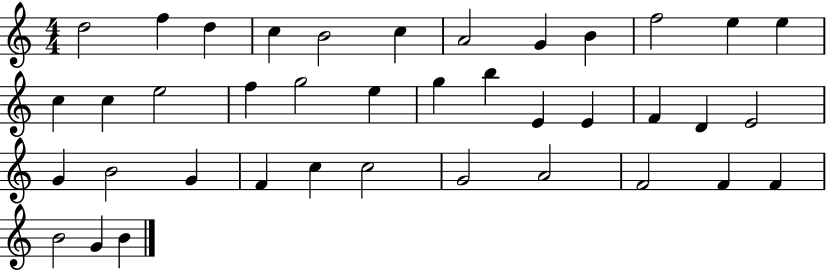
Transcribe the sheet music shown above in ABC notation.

X:1
T:
M:4/4
L:1/8
K:C
d4 f2 d2 | c2 B4 c2 | A4 G2 B2 | f4 e2 e2 |
c2 c2 e4 | f2 g4 e2 | g2 b2 E2 E2 | F2 D2 E4 |
G2 B4 G2 | F2 c2 c4 | G4 A4 | F4 F2 F2 |
B4 G2 B2 |]